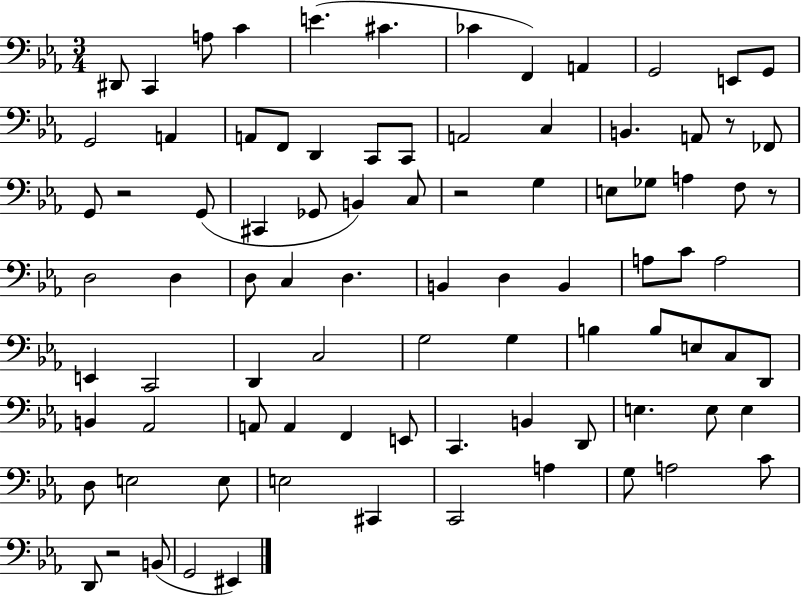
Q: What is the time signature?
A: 3/4